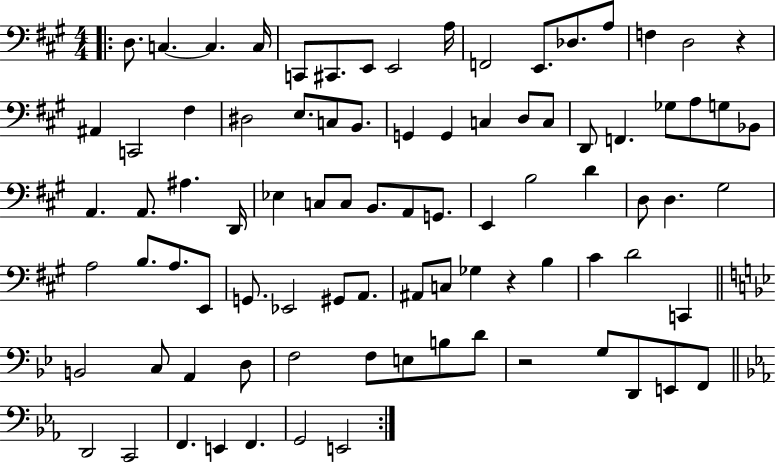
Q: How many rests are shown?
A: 3